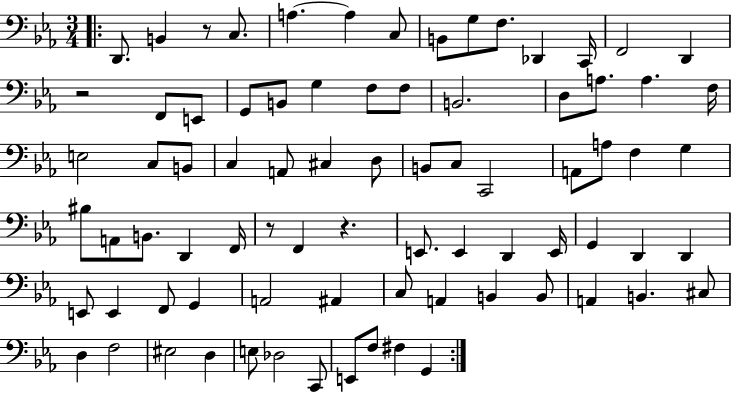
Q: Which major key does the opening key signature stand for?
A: Eb major